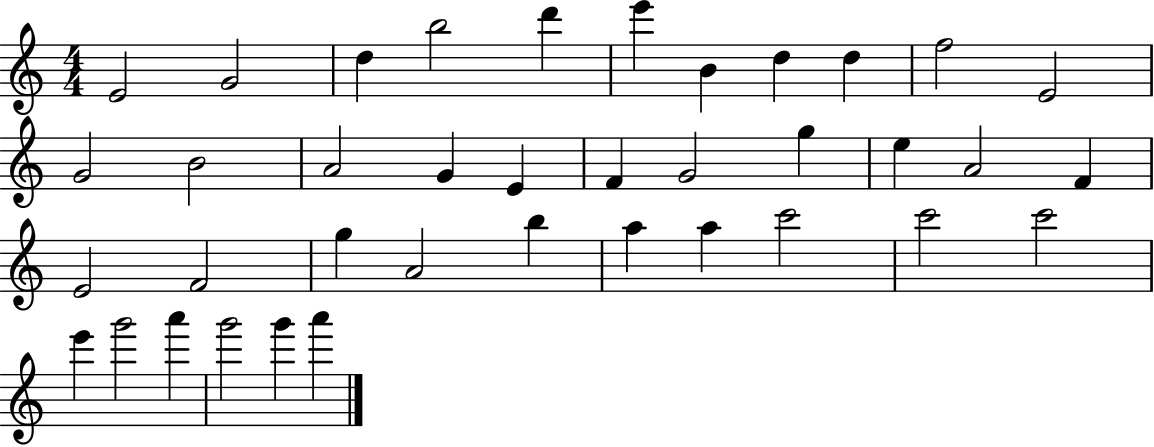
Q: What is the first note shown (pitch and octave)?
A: E4